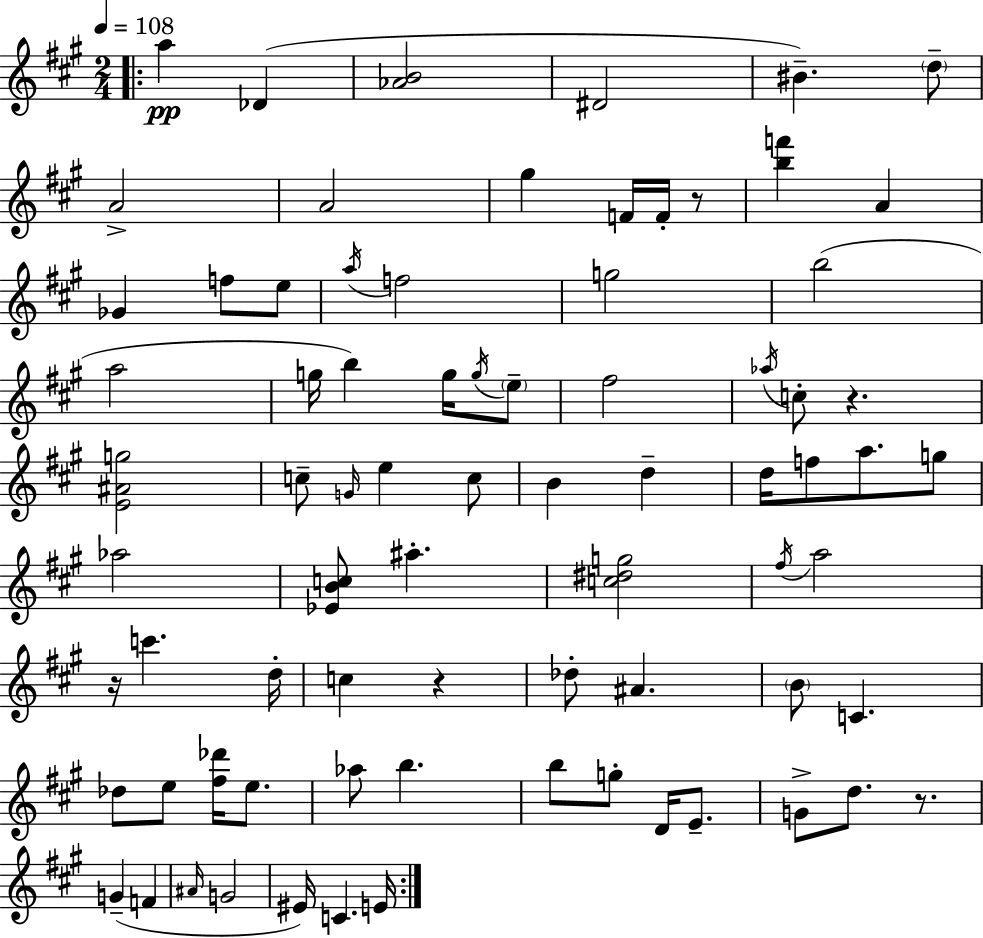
A5/q Db4/q [Ab4,B4]/h D#4/h B#4/q. D5/e A4/h A4/h G#5/q F4/s F4/s R/e [B5,F6]/q A4/q Gb4/q F5/e E5/e {A5/s} F5/h G5/h B5/h A5/h G5/s B5/q G5/s {G5/s} E5/e F#5/h {Ab5/s} C5/e R/q. [E4,A#4,G5]/h C5/e {G4/s} E5/q C5/e B4/q D5/q D5/s F5/e A5/e. G5/e Ab5/h [Eb4,B4,C5]/e A#5/q. [C5,D#5,G5]/h {F#5/s} A5/h R/s C6/q. D5/s C5/q R/q Db5/e A#4/q. B4/e C4/q. Db5/e E5/e [F#5,Db6]/s E5/e. Ab5/e B5/q. B5/e G5/e D4/s E4/e. G4/e D5/e. R/e. G4/q F4/q {A#4/s} G4/h E#4/s C4/q. E4/s